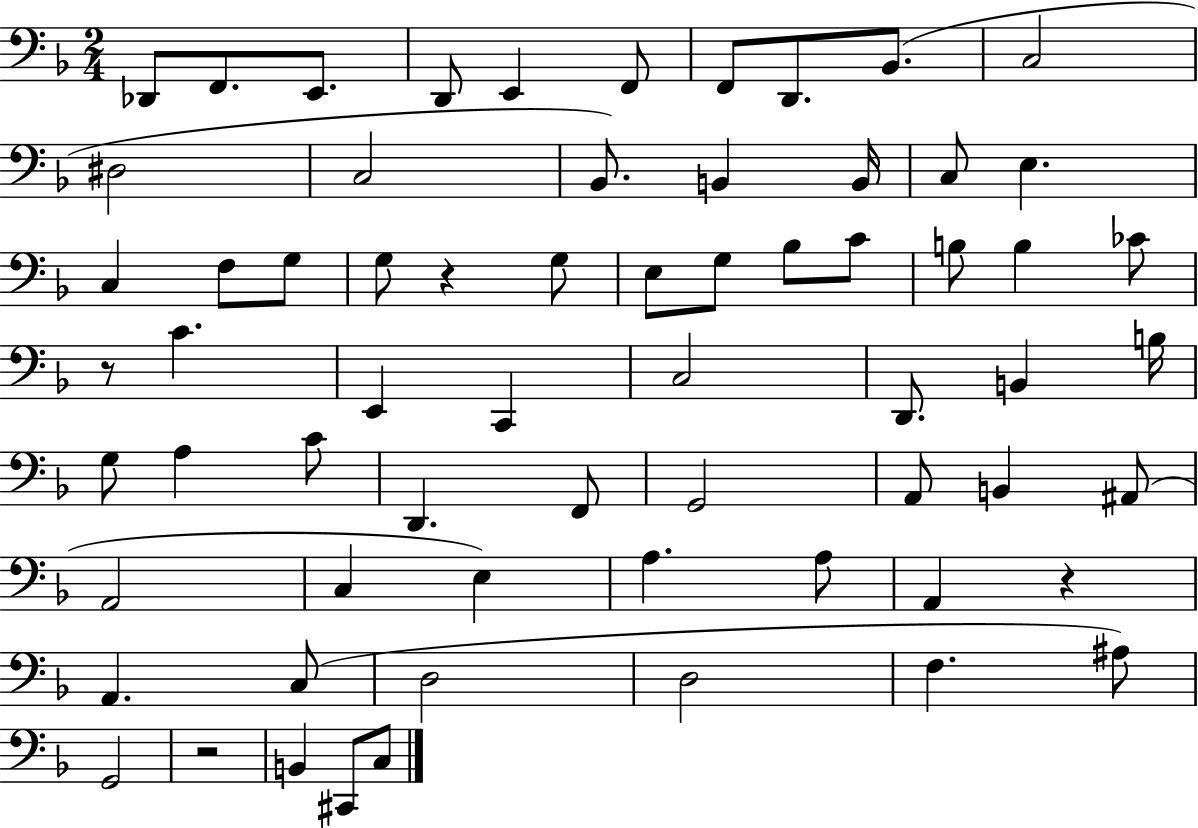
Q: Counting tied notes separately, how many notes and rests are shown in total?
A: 65